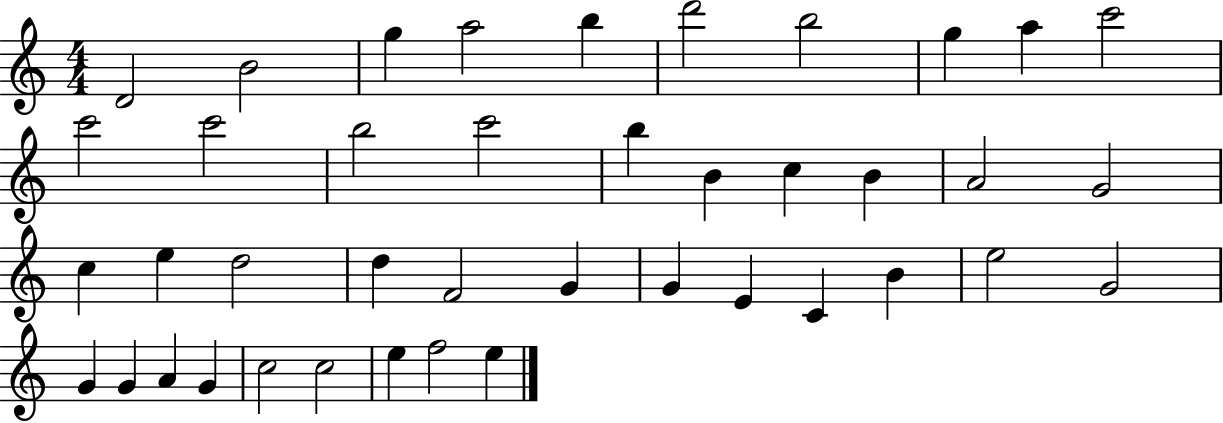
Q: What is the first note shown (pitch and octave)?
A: D4